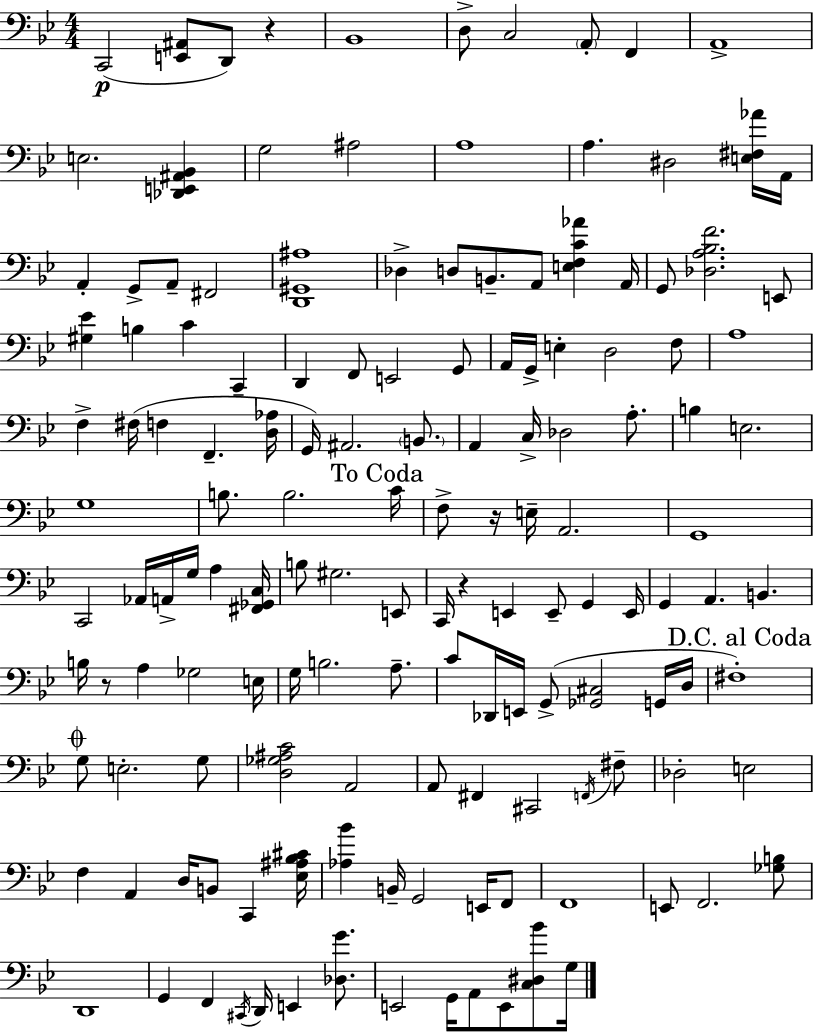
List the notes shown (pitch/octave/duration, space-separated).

C2/h [E2,A#2]/e D2/e R/q Bb2/w D3/e C3/h A2/e F2/q A2/w E3/h. [Db2,E2,A#2,Bb2]/q G3/h A#3/h A3/w A3/q. D#3/h [E3,F#3,Ab4]/s A2/s A2/q G2/e A2/e F#2/h [D2,G#2,A#3]/w Db3/q D3/e B2/e. A2/e [E3,F3,C4,Ab4]/q A2/s G2/e [Db3,A3,Bb3,F4]/h. E2/e [G#3,Eb4]/q B3/q C4/q C2/q D2/q F2/e E2/h G2/e A2/s G2/s E3/q D3/h F3/e A3/w F3/q F#3/s F3/q F2/q. [D3,Ab3]/s G2/s A#2/h. B2/e. A2/q C3/s Db3/h A3/e. B3/q E3/h. G3/w B3/e. B3/h. C4/s F3/e R/s E3/s A2/h. G2/w C2/h Ab2/s A2/s G3/s A3/q [F#2,Gb2,C3]/s B3/e G#3/h. E2/e C2/s R/q E2/q E2/e G2/q E2/s G2/q A2/q. B2/q. B3/s R/e A3/q Gb3/h E3/s G3/s B3/h. A3/e. C4/e Db2/s E2/s G2/e [Gb2,C#3]/h G2/s D3/s F#3/w G3/e E3/h. G3/e [D3,Gb3,A#3,C4]/h A2/h A2/e F#2/q C#2/h {F2/s} F#3/e Db3/h E3/h F3/q A2/q D3/s B2/e C2/q [Eb3,A#3,Bb3,C#4]/s [Ab3,Bb4]/q B2/s G2/h E2/s F2/e F2/w E2/e F2/h. [Gb3,B3]/e D2/w G2/q F2/q {C#2/s} D2/s E2/q [Db3,G4]/e. E2/h G2/s A2/e E2/e [C3,D#3,Bb4]/e G3/s